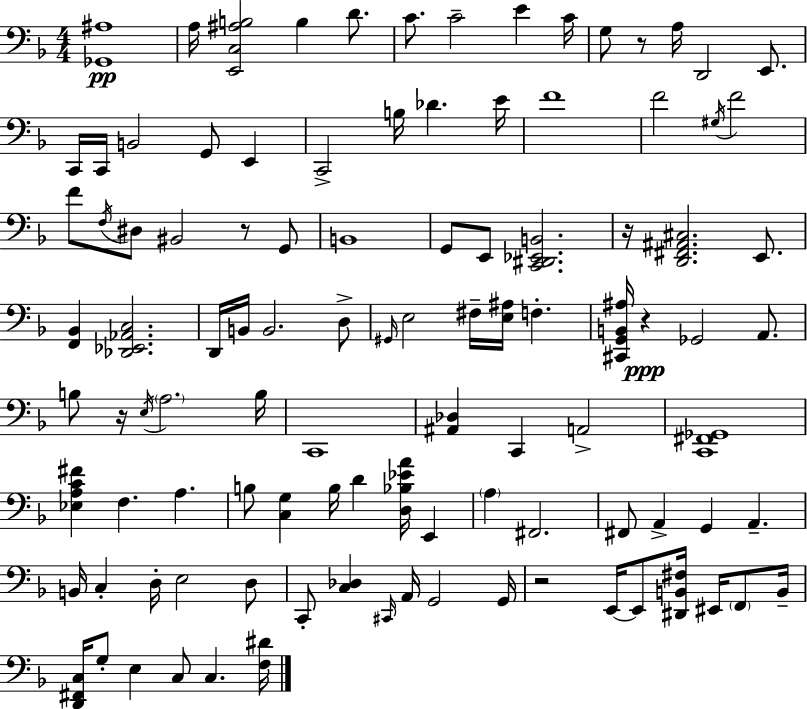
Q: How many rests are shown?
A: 6